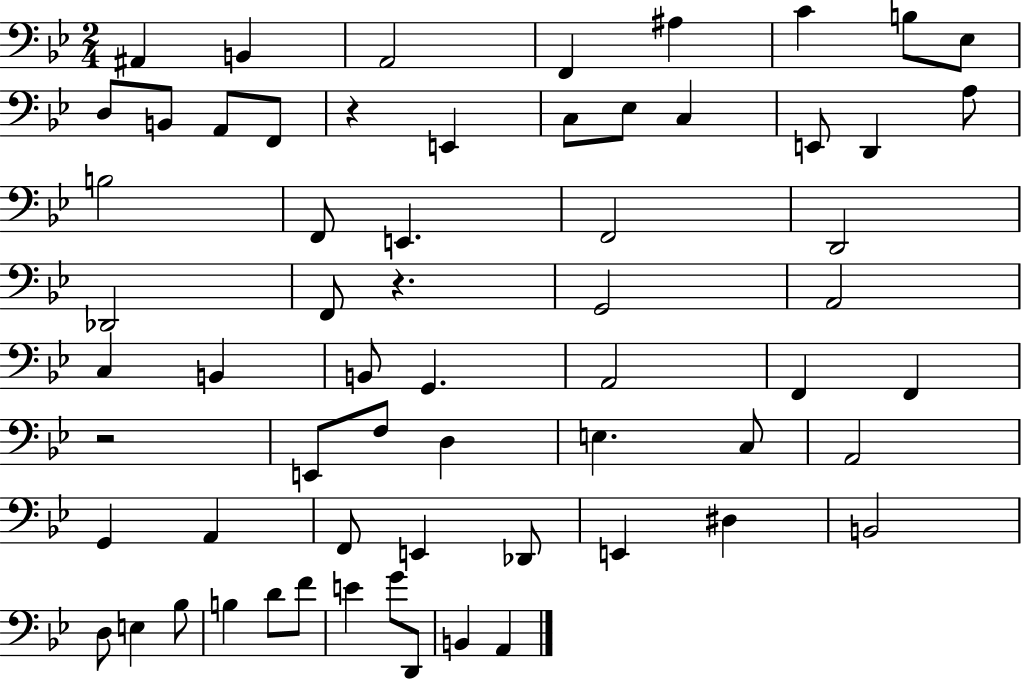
A#2/q B2/q A2/h F2/q A#3/q C4/q B3/e Eb3/e D3/e B2/e A2/e F2/e R/q E2/q C3/e Eb3/e C3/q E2/e D2/q A3/e B3/h F2/e E2/q. F2/h D2/h Db2/h F2/e R/q. G2/h A2/h C3/q B2/q B2/e G2/q. A2/h F2/q F2/q R/h E2/e F3/e D3/q E3/q. C3/e A2/h G2/q A2/q F2/e E2/q Db2/e E2/q D#3/q B2/h D3/e E3/q Bb3/e B3/q D4/e F4/e E4/q G4/e D2/e B2/q A2/q